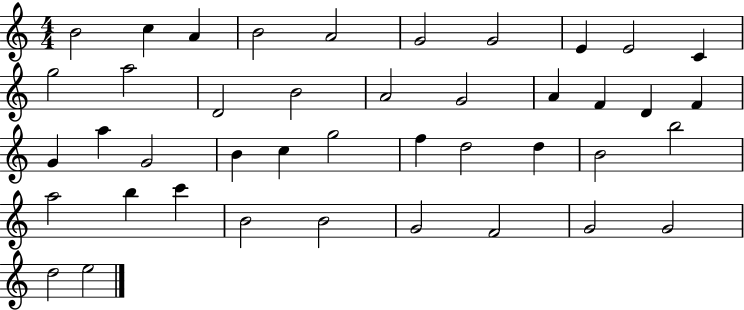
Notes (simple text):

B4/h C5/q A4/q B4/h A4/h G4/h G4/h E4/q E4/h C4/q G5/h A5/h D4/h B4/h A4/h G4/h A4/q F4/q D4/q F4/q G4/q A5/q G4/h B4/q C5/q G5/h F5/q D5/h D5/q B4/h B5/h A5/h B5/q C6/q B4/h B4/h G4/h F4/h G4/h G4/h D5/h E5/h